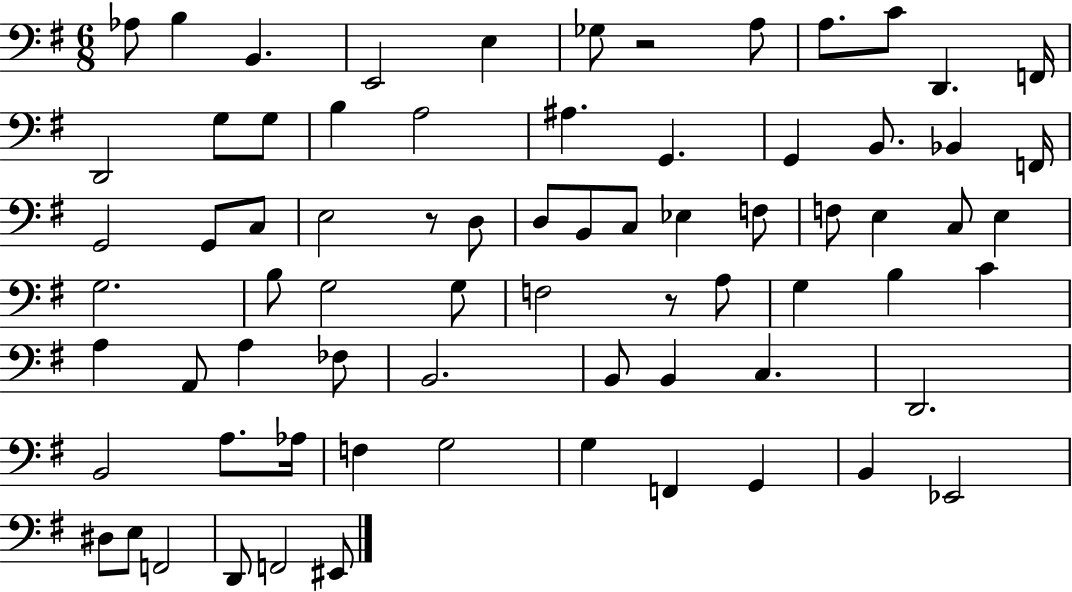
Ab3/e B3/q B2/q. E2/h E3/q Gb3/e R/h A3/e A3/e. C4/e D2/q. F2/s D2/h G3/e G3/e B3/q A3/h A#3/q. G2/q. G2/q B2/e. Bb2/q F2/s G2/h G2/e C3/e E3/h R/e D3/e D3/e B2/e C3/e Eb3/q F3/e F3/e E3/q C3/e E3/q G3/h. B3/e G3/h G3/e F3/h R/e A3/e G3/q B3/q C4/q A3/q A2/e A3/q Fb3/e B2/h. B2/e B2/q C3/q. D2/h. B2/h A3/e. Ab3/s F3/q G3/h G3/q F2/q G2/q B2/q Eb2/h D#3/e E3/e F2/h D2/e F2/h E#2/e